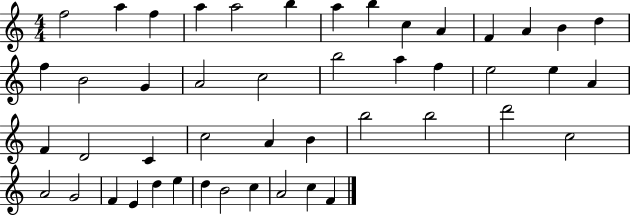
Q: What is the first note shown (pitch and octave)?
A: F5